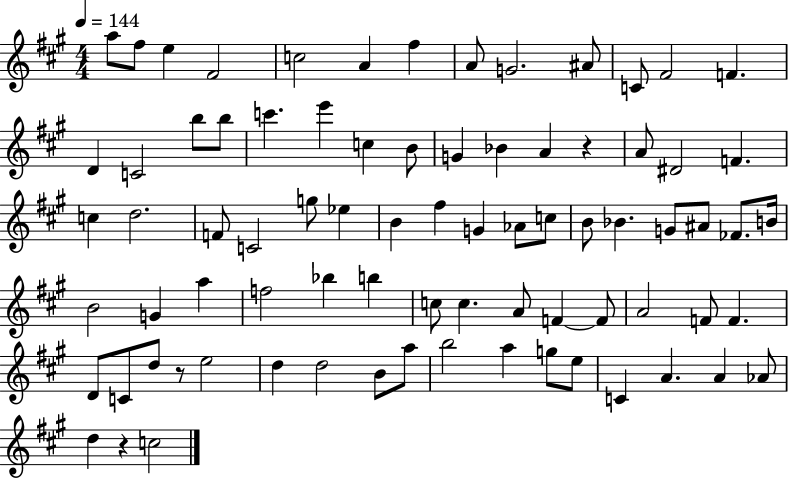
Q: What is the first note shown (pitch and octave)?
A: A5